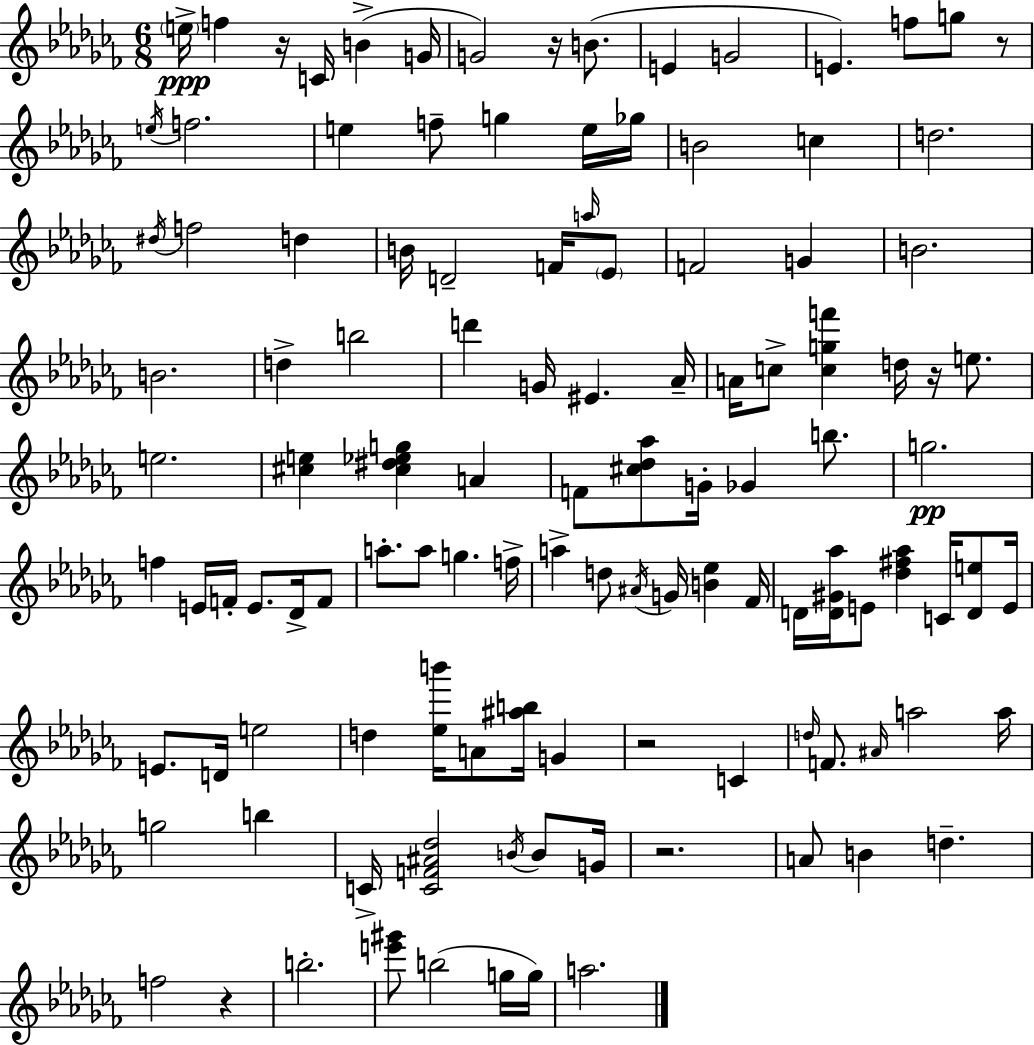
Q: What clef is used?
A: treble